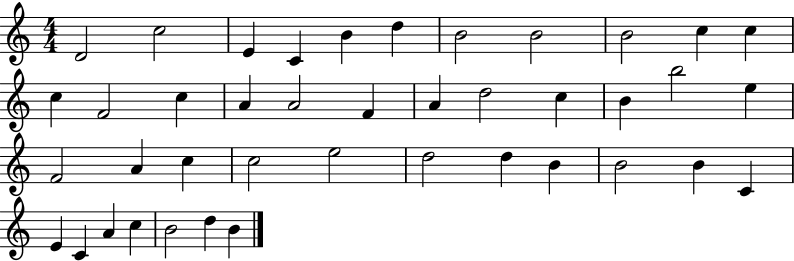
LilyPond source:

{
  \clef treble
  \numericTimeSignature
  \time 4/4
  \key c \major
  d'2 c''2 | e'4 c'4 b'4 d''4 | b'2 b'2 | b'2 c''4 c''4 | \break c''4 f'2 c''4 | a'4 a'2 f'4 | a'4 d''2 c''4 | b'4 b''2 e''4 | \break f'2 a'4 c''4 | c''2 e''2 | d''2 d''4 b'4 | b'2 b'4 c'4 | \break e'4 c'4 a'4 c''4 | b'2 d''4 b'4 | \bar "|."
}